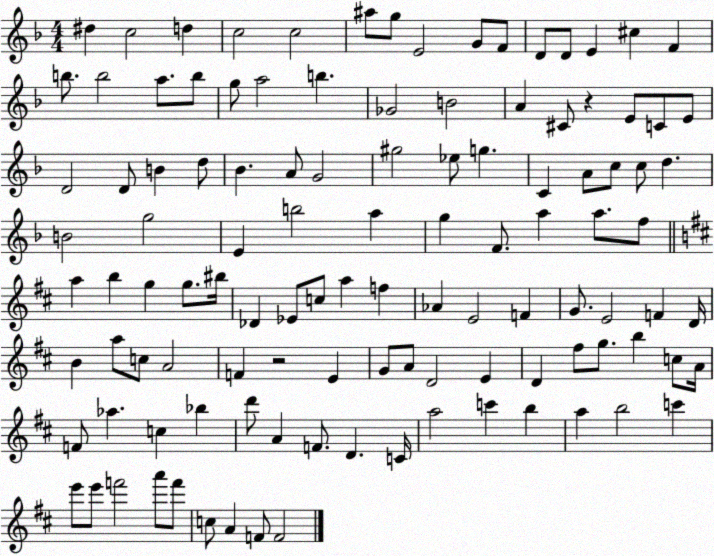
X:1
T:
M:4/4
L:1/8
K:F
^d2 c4 =d2 | c4 c4 | ^a g E4 G F | D D E2 ^c2 F2 |
=b3/2 =b4 a3/2 =b | g a4 =b3 | _G4 =B4 | A2 ^C z2 E =C E |
D4 D =B2 d | B3 A G4 | ^g4 _e =g3 | C2 A c c d3 |
=B4 g4 | E2 =b4 a2 | g2 F3/2 a2 a3/2 f ||
K:Bm
a2 b2 g2 g3/2 ^b/2 | _D2 _E =c a2 =f2 | _A2 E4 =F2 | G3/2 E4 =F2 D/2 |
B2 a =c A4 | =F2 z4 E2 | G A D4 E2 | D2 f g3/2 b2 =c A/2 |
=F _a3 =c2 _b2 | d' A2 =F3/2 D3 =C/2 | a4 =c'2 b2 | a2 b4 =c'2 |
e' e' =f'4 a' =f' | =c A2 =F =F4 |]